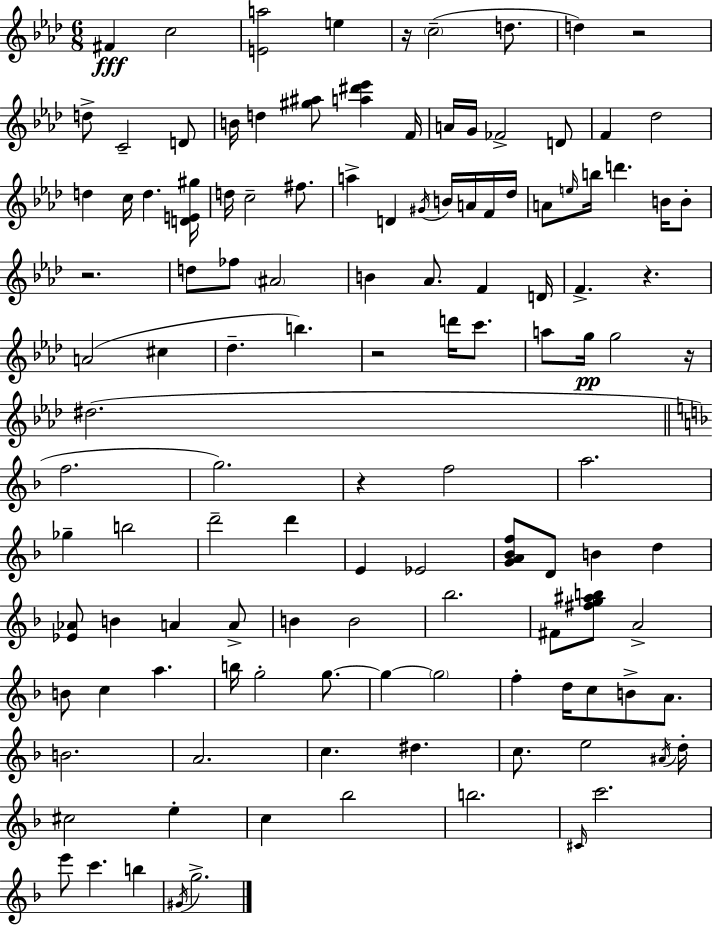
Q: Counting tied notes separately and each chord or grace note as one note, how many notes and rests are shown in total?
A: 123